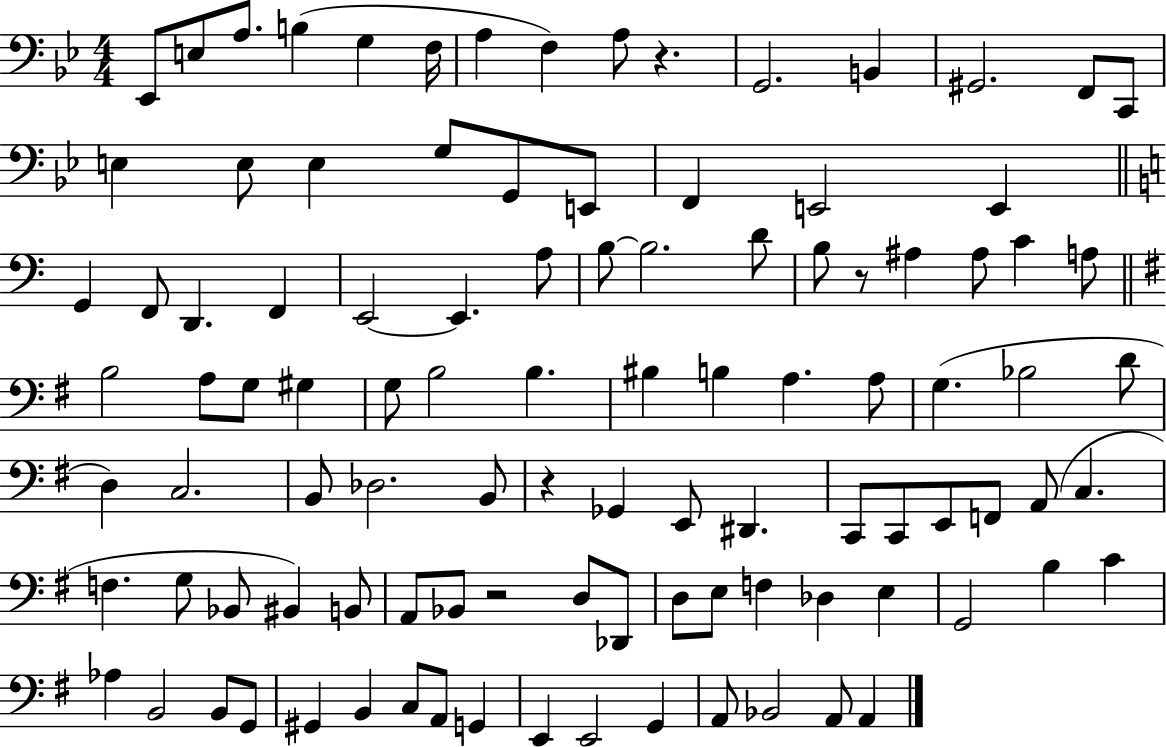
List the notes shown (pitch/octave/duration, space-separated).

Eb2/e E3/e A3/e. B3/q G3/q F3/s A3/q F3/q A3/e R/q. G2/h. B2/q G#2/h. F2/e C2/e E3/q E3/e E3/q G3/e G2/e E2/e F2/q E2/h E2/q G2/q F2/e D2/q. F2/q E2/h E2/q. A3/e B3/e B3/h. D4/e B3/e R/e A#3/q A#3/e C4/q A3/e B3/h A3/e G3/e G#3/q G3/e B3/h B3/q. B#3/q B3/q A3/q. A3/e G3/q. Bb3/h D4/e D3/q C3/h. B2/e Db3/h. B2/e R/q Gb2/q E2/e D#2/q. C2/e C2/e E2/e F2/e A2/e C3/q. F3/q. G3/e Bb2/e B#2/q B2/e A2/e Bb2/e R/h D3/e Db2/e D3/e E3/e F3/q Db3/q E3/q G2/h B3/q C4/q Ab3/q B2/h B2/e G2/e G#2/q B2/q C3/e A2/e G2/q E2/q E2/h G2/q A2/e Bb2/h A2/e A2/q